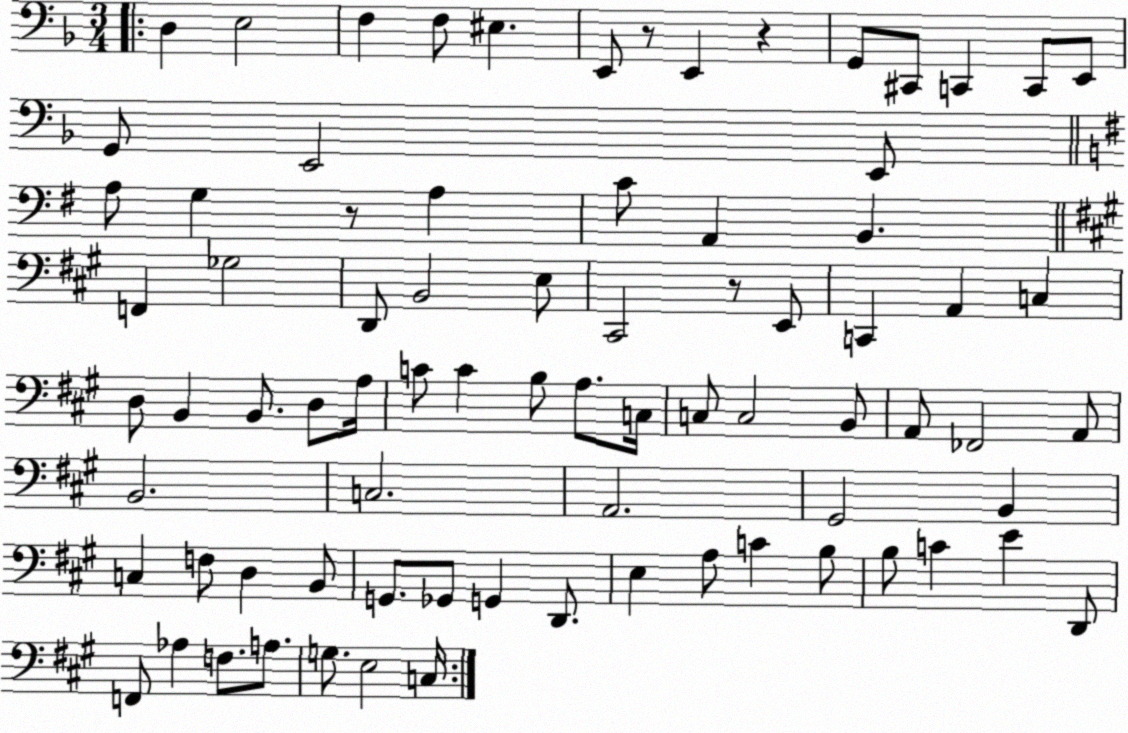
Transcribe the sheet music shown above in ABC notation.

X:1
T:
M:3/4
L:1/8
K:F clef=bass
|: D,2 E,4 | F,2 F, ^E,3 | E,, z E,,2 z2 | G,, ^C,, =C,,2 =C,, E,, |
G,, E,,4 E,, ||
K:G clef=bass
A, G,2 z A,2 | C A,,2 B,,3 ||
K:A clef=bass
=F,,2 _G,4 | D,, B,,4 E, | C,,4 z E,, | =C,,2 A,,2 =C,2 |
D, B,,2 B,,3/2 D, A,/2 | =C =C2 B, A,3/2 =C,/2 | =C, =C,4 B,, | A,, _F,,4 A,, |
B,,6 | =C,6 | A,,6 | G,,4 B,,2 |
=C,2 =F, D,2 B,, | =G,,3/2 _G,, =G,,2 D,,3/2 | E,2 A, =C2 B, | B, =C2 E2 D,, |
=F,, _A,2 =F,3/2 =A,3/2 | =G,3/2 E,4 =C,/2 :|